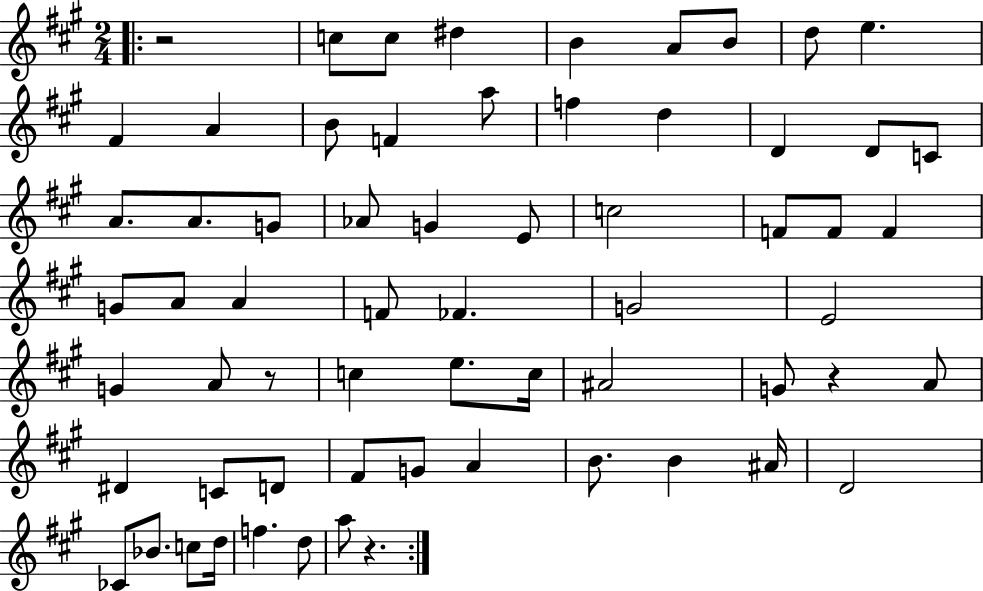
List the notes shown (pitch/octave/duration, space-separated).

R/h C5/e C5/e D#5/q B4/q A4/e B4/e D5/e E5/q. F#4/q A4/q B4/e F4/q A5/e F5/q D5/q D4/q D4/e C4/e A4/e. A4/e. G4/e Ab4/e G4/q E4/e C5/h F4/e F4/e F4/q G4/e A4/e A4/q F4/e Fb4/q. G4/h E4/h G4/q A4/e R/e C5/q E5/e. C5/s A#4/h G4/e R/q A4/e D#4/q C4/e D4/e F#4/e G4/e A4/q B4/e. B4/q A#4/s D4/h Cb4/e Bb4/e. C5/e D5/s F5/q. D5/e A5/e R/q.